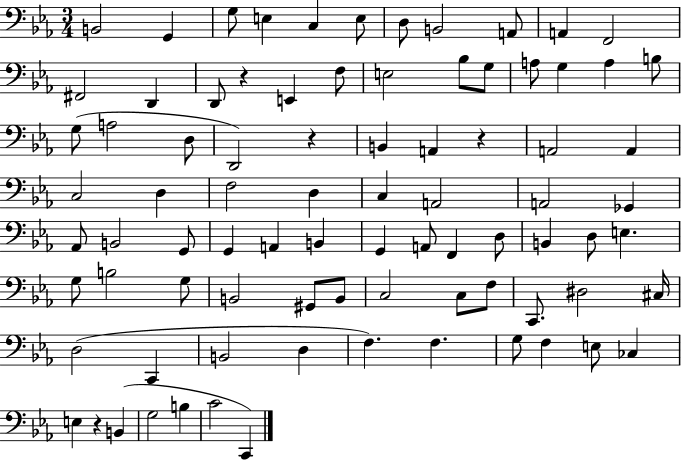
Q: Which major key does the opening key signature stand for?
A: Eb major